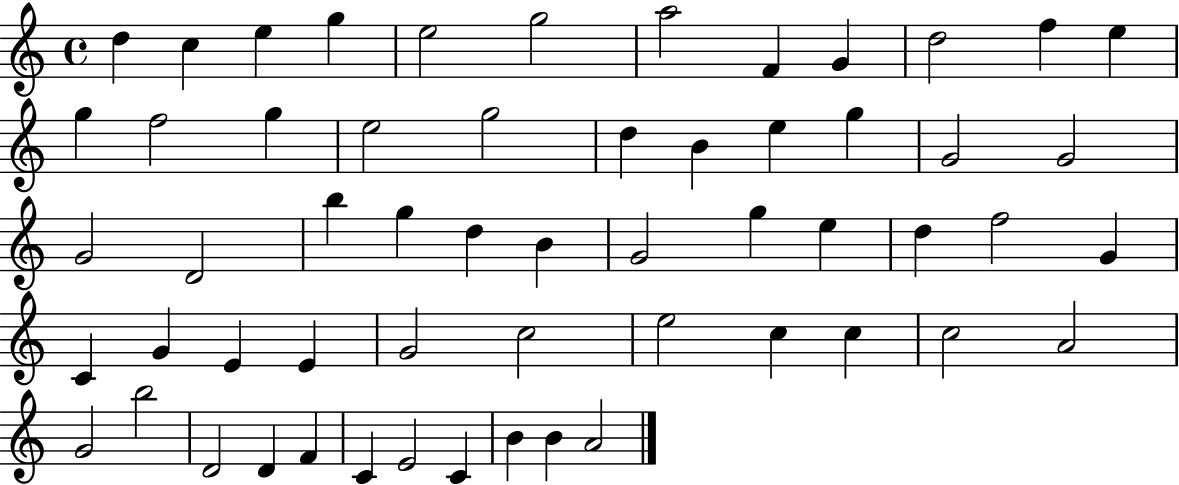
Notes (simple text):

D5/q C5/q E5/q G5/q E5/h G5/h A5/h F4/q G4/q D5/h F5/q E5/q G5/q F5/h G5/q E5/h G5/h D5/q B4/q E5/q G5/q G4/h G4/h G4/h D4/h B5/q G5/q D5/q B4/q G4/h G5/q E5/q D5/q F5/h G4/q C4/q G4/q E4/q E4/q G4/h C5/h E5/h C5/q C5/q C5/h A4/h G4/h B5/h D4/h D4/q F4/q C4/q E4/h C4/q B4/q B4/q A4/h